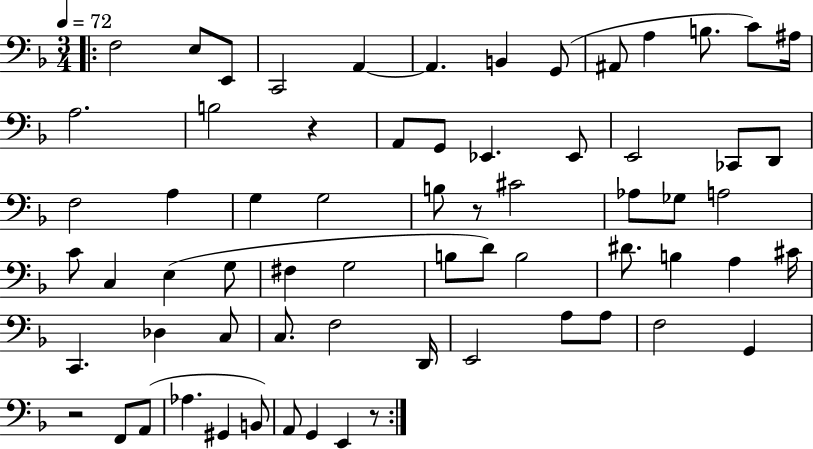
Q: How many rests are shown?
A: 4